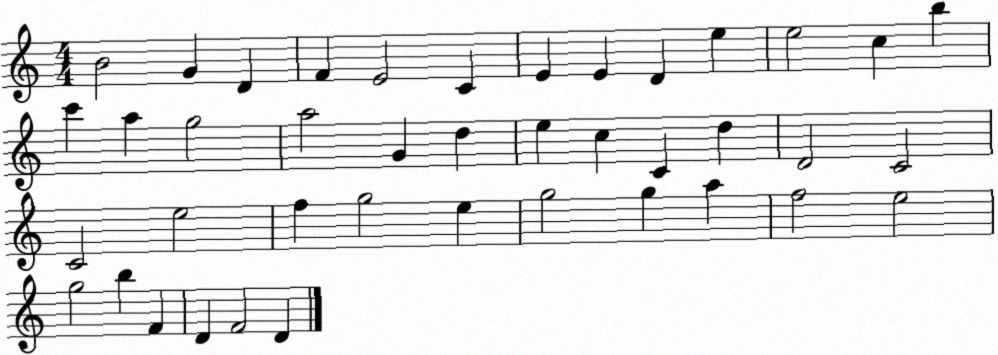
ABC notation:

X:1
T:
M:4/4
L:1/8
K:C
B4 G2 D2 | F2 E4 C2 | E2 E2 D2 e2 | e4 c2 b2 |
c'2 a2 g4 | a4 G2 d2 | e2 c2 C2 d2 | D4 C4 |
C4 e4 | f2 g4 e2 | g4 g2 a2 | f4 e4 |
g4 b2 F2 | D2 F4 D2 |]